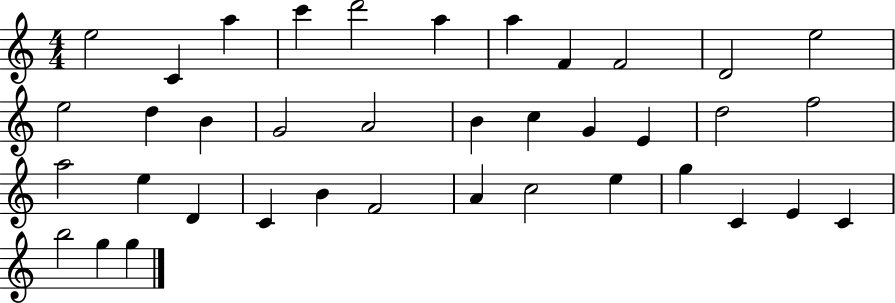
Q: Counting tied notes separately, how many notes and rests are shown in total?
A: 38